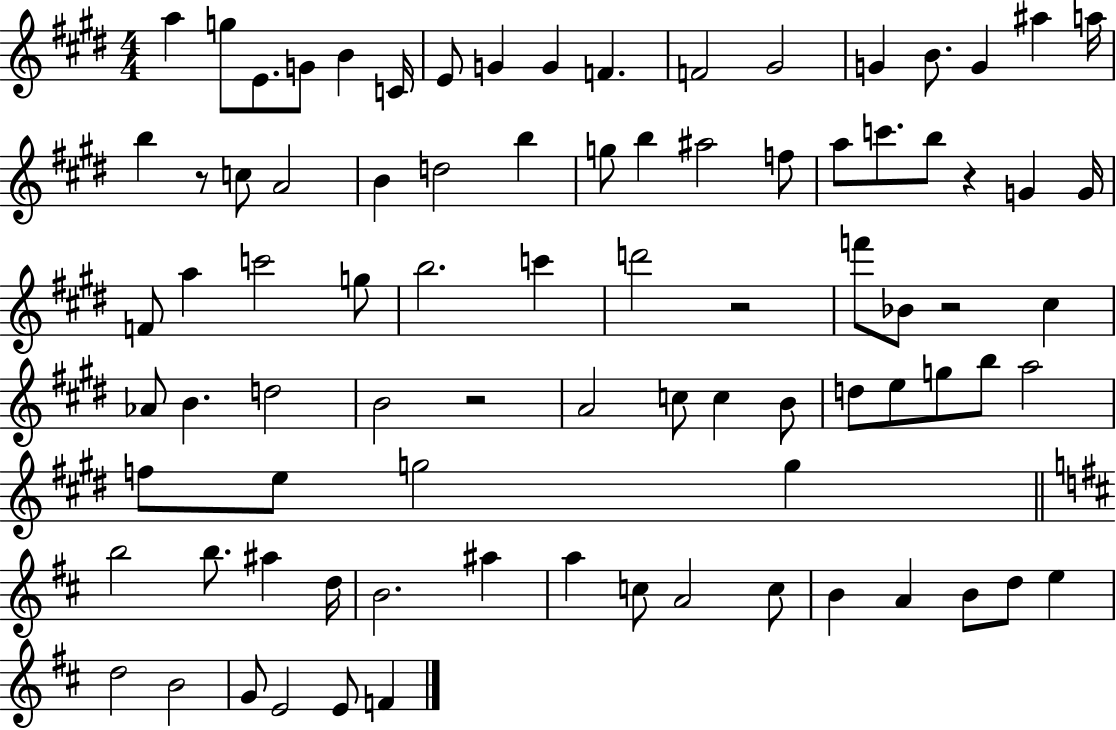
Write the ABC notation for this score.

X:1
T:
M:4/4
L:1/8
K:E
a2 =g E3/2 =G B2 =C/2 | E =G2 =G2 =F3 | =F4 G4 | =G2 B3/2 =G2 ^a2 =a/2 |
b2 z =c A4 | B2 =d4 b2 | =g b2 ^a4 =f | a =c'3/2 b z2 =G2 =G/2 |
=F a2 =c'4 =g | b6 =c'2 | =d'4 z4 | =f' _B z4 c2 |
_A B3 =d4 | B4 z4 | A4 =c =c2 B | =d e =g b a4 |
=f e =g4 =g2 ||
K:D
b4 b3/2 ^a2 d/2 | B6 ^a2 | a2 =c A4 =c | B2 A2 B d e2 |
d4 B4 | G E4 E =F2 |]